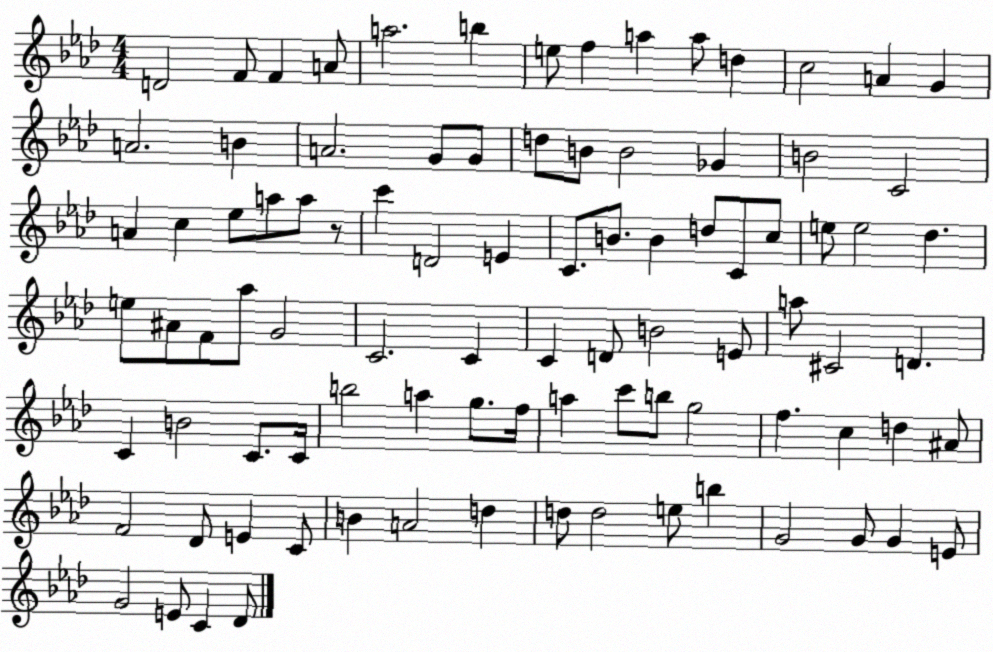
X:1
T:
M:4/4
L:1/8
K:Ab
=D4 F F2 =A | =a6 =b2 | =e f2 =a2 =a =d2 | c4 =A2 G2 |
=A6 =B2 | =A6 G G | =d =B =B4 _G2 | =B4 C4 |
=A2 c2 e =a =a z | c'2 =D4 =E2 | C3/2 =B3/2 =B2 =d C c | =e =e4 d3 |
=e ^A F _a G4 | C6 C2 | C2 =D =B4 =E | =a ^C4 =D3 |
C2 =B4 C3/2 C/2 | =b4 =a2 g3/2 f/2 | =a2 c' =b g4 | f3 c2 =d2 ^A |
F4 D =E2 C | =B2 =A4 =d2 | =d =d4 =e =b2 | G4 G G2 =E |
G4 =E C2 D |]